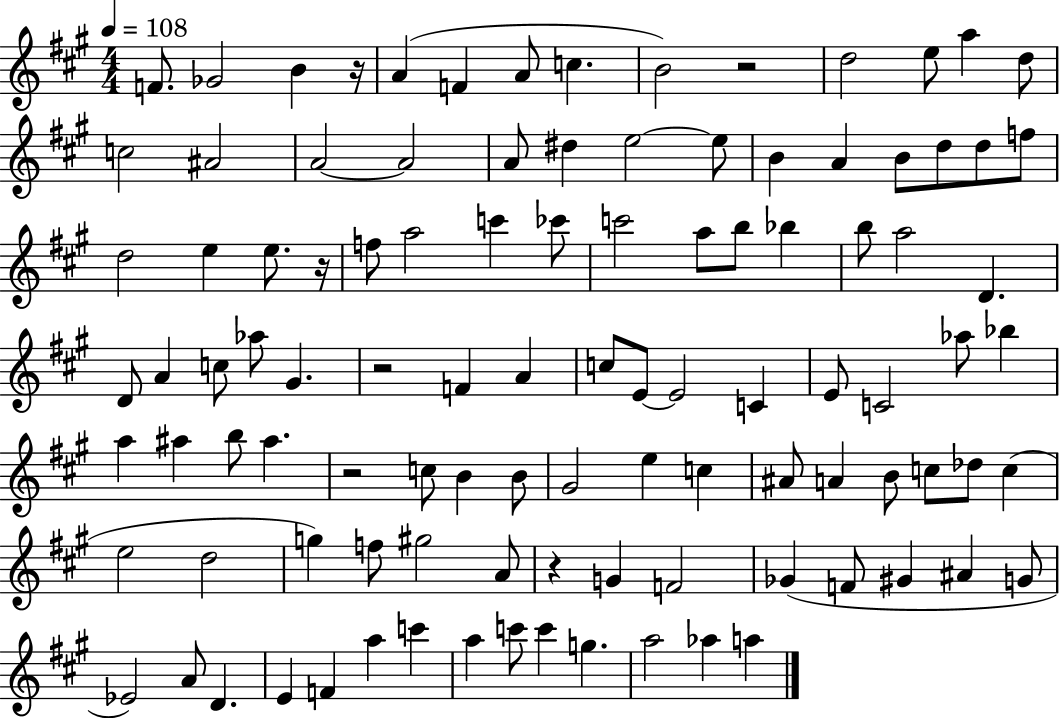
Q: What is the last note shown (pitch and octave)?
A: A5